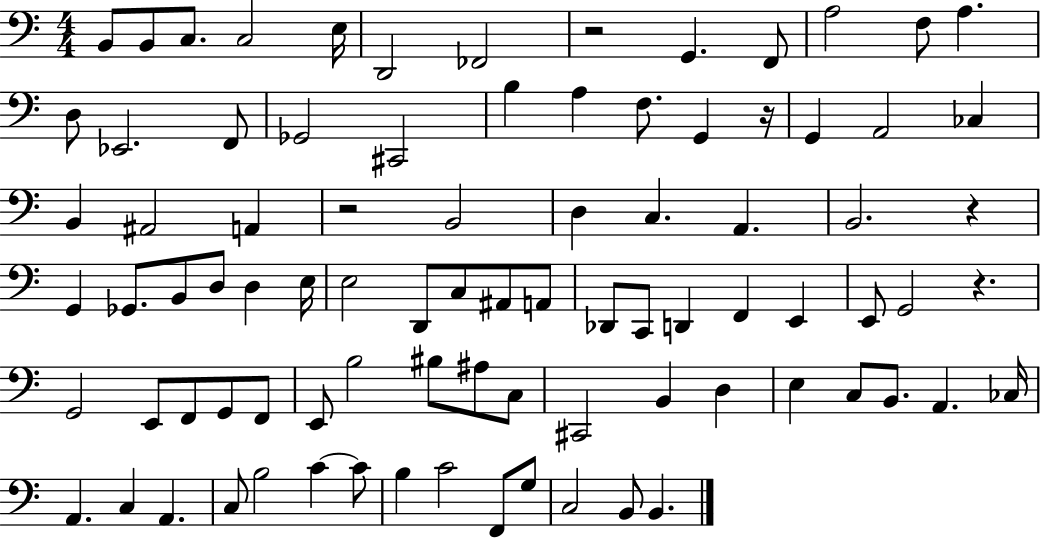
{
  \clef bass
  \numericTimeSignature
  \time 4/4
  \key c \major
  b,8 b,8 c8. c2 e16 | d,2 fes,2 | r2 g,4. f,8 | a2 f8 a4. | \break d8 ees,2. f,8 | ges,2 cis,2 | b4 a4 f8. g,4 r16 | g,4 a,2 ces4 | \break b,4 ais,2 a,4 | r2 b,2 | d4 c4. a,4. | b,2. r4 | \break g,4 ges,8. b,8 d8 d4 e16 | e2 d,8 c8 ais,8 a,8 | des,8 c,8 d,4 f,4 e,4 | e,8 g,2 r4. | \break g,2 e,8 f,8 g,8 f,8 | e,8 b2 bis8 ais8 c8 | cis,2 b,4 d4 | e4 c8 b,8. a,4. ces16 | \break a,4. c4 a,4. | c8 b2 c'4~ c'8 | b4 c'2 f,8 g8 | c2 b,8 b,4. | \break \bar "|."
}